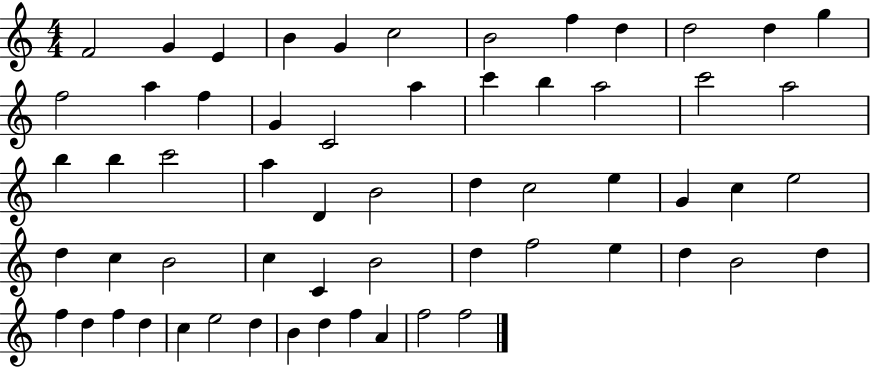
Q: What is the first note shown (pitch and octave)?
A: F4